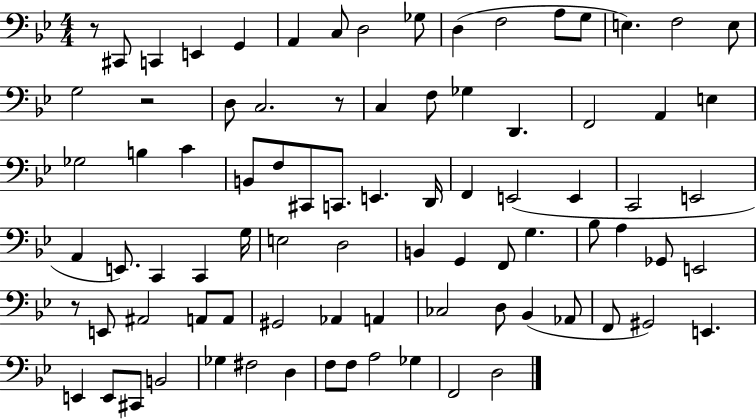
R/e C#2/e C2/q E2/q G2/q A2/q C3/e D3/h Gb3/e D3/q F3/h A3/e G3/e E3/q. F3/h E3/e G3/h R/h D3/e C3/h. R/e C3/q F3/e Gb3/q D2/q. F2/h A2/q E3/q Gb3/h B3/q C4/q B2/e F3/e C#2/e C2/e. E2/q. D2/s F2/q E2/h E2/q C2/h E2/h A2/q E2/e. C2/q C2/q G3/s E3/h D3/h B2/q G2/q F2/e G3/q. Bb3/e A3/q Gb2/e E2/h R/e E2/e A#2/h A2/e A2/e G#2/h Ab2/q A2/q Cb3/h D3/e Bb2/q Ab2/e F2/e G#2/h E2/q. E2/q E2/e C#2/e B2/h Gb3/q F#3/h D3/q F3/e F3/e A3/h Gb3/q F2/h D3/h